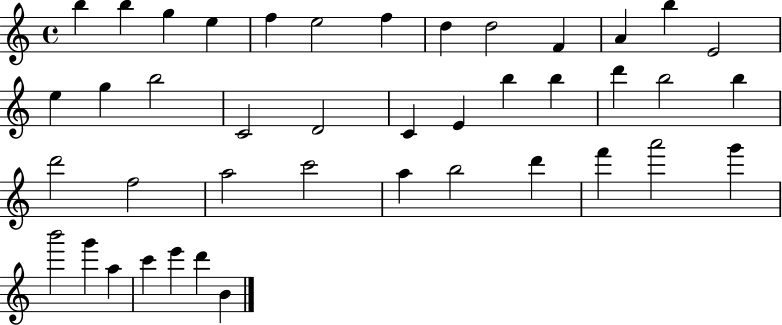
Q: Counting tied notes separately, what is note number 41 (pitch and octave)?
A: D6